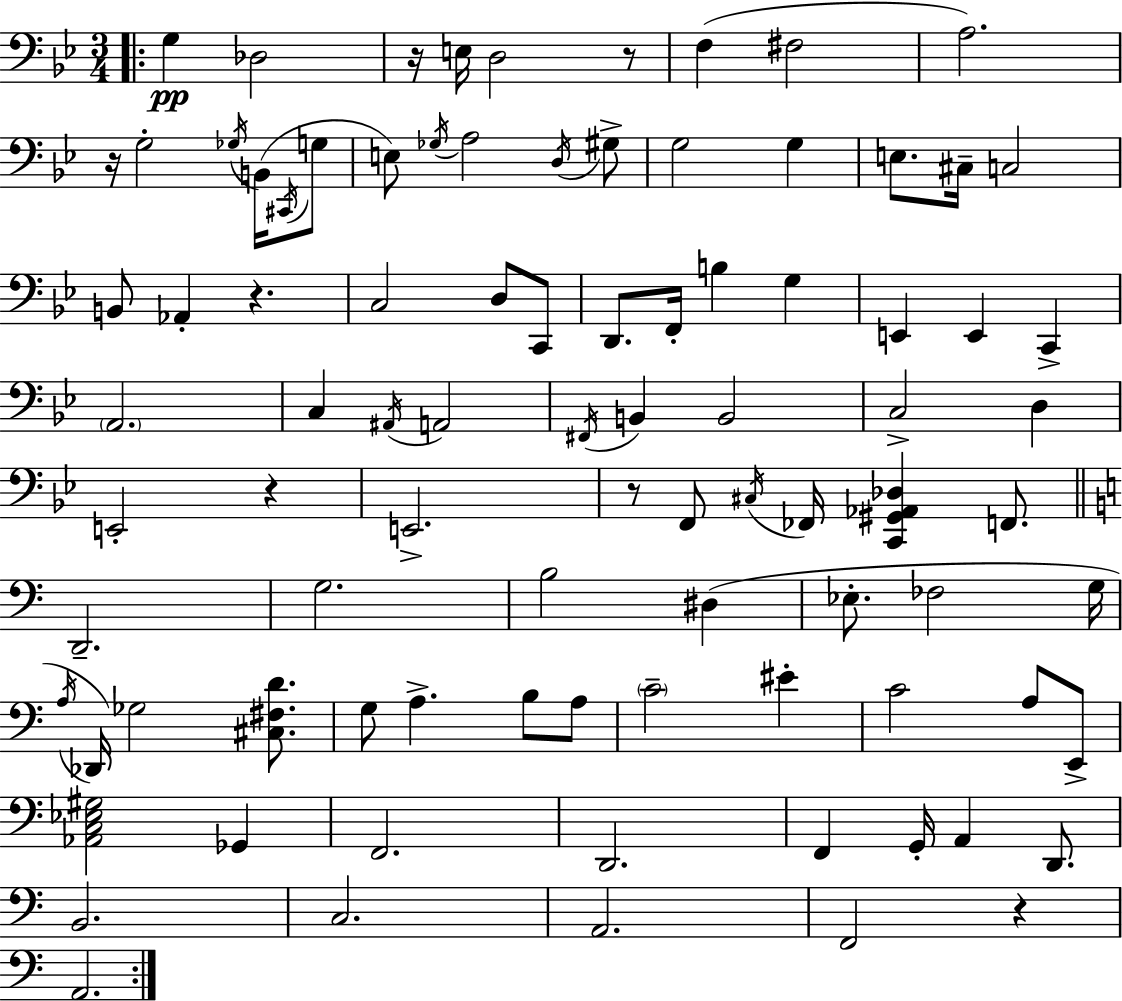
X:1
T:
M:3/4
L:1/8
K:Gm clef=bass
|: !pp!G,2 _D,4 | z/2 =E,/2 D,4 z | (F,2 ^F,4 | A,6) |
z/2 .G,4 {/_G,/2} (=B,,/2 {/^C,,/2} =G, | =E,) {/_G,/2} A,4 {/D,/2} !accent!^G, | G,4 G,2 | =E,3/2 !tenuto!^C,/2 =C,4 |
=B,, ._A,,2 z3 | C,4 D, C,, | D,,3/2 .F,,/2 =B,2 G,2 | =E,,2 =E,,2 !accent!C,,2 |
A,,6 | C,2 {/^A,,/2} =A,,4 | {/^F,,/2} =B,,2 =B,,4 | !accent!C,4 D,2 |
.=E,,4 z2 | !accent!=E,,6 | z F,, {/^C,/2} _F,,/2 [=C,,^G,,_A,,_D,]2 =F,,3/2 ||
K:C clef=bass
!tenuto!D,,6 | G,6 | B,4 (^D,2 | ._E,3/2 _F,4 G,/2 |
{/A,/2} _D,,/2) _G,4 [^C,^F,=D]3/2 | G, !accent!A,3 B, A, | !tenuto!C4 .^E2 | C4 A, !accent!E,, |
[_A,,C,_E,^G,]4 _G,,2 | F,,6 | D,,6 | F,,2 .G,,/2 A,,2 D,,3/2 |
B,,6 | C,6 | A,,6 | F,,4 z2 |
A,,6 :|